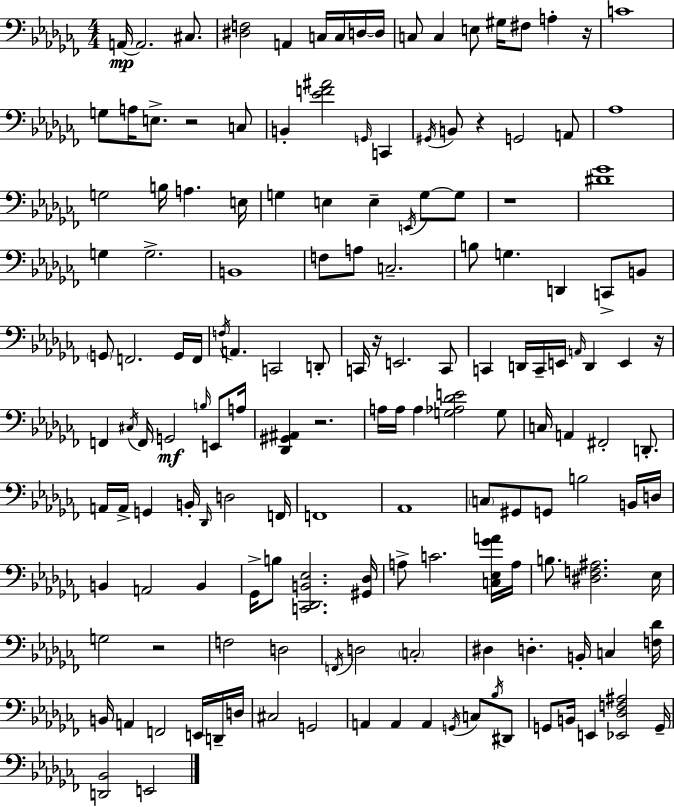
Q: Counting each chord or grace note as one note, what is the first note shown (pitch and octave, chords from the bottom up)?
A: A2